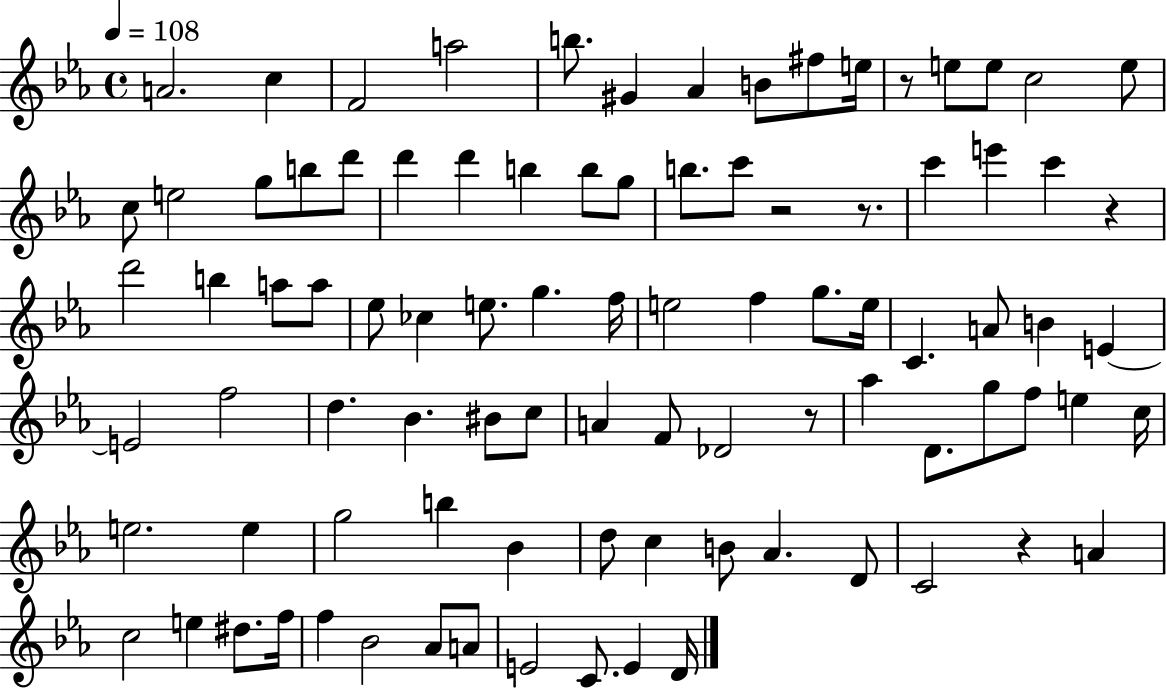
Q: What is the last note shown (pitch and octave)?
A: D4